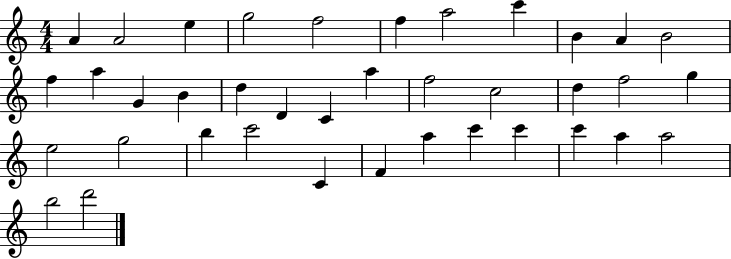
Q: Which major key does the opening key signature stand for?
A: C major